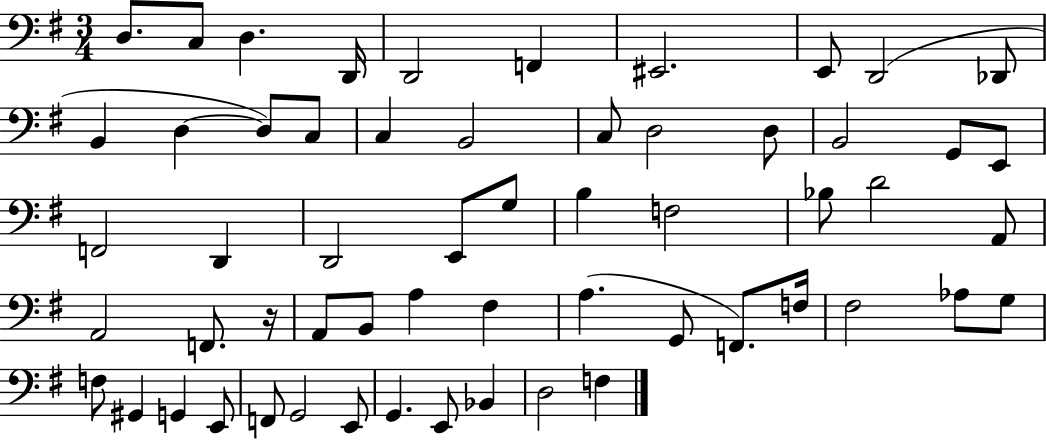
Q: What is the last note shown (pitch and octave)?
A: F3